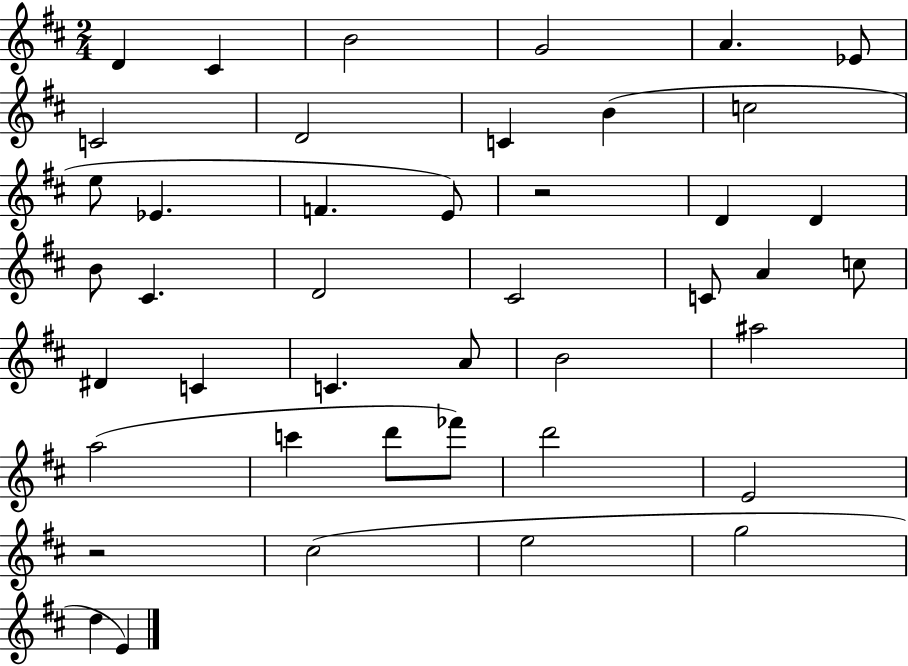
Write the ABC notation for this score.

X:1
T:
M:2/4
L:1/8
K:D
D2 C2 | B4 | G4 | A3 _E |
=C4 | D4 | =C2 (B2 | =c4 |
e _E3 | =F3 E) | z4 | D2 D2 |
B C3 | D4 | C4 | =C A2 =c |
^D2 =C2 | =C3 A | B4 | ^a4 |
(a4 | =c'2 d' _f') | d'4 | E4 |
z4 | (c4 | e4 | g4 |
d2 E2) |]